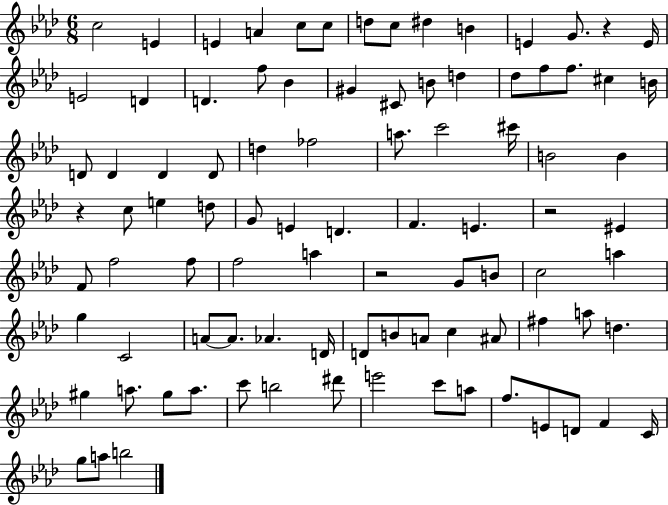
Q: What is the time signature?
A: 6/8